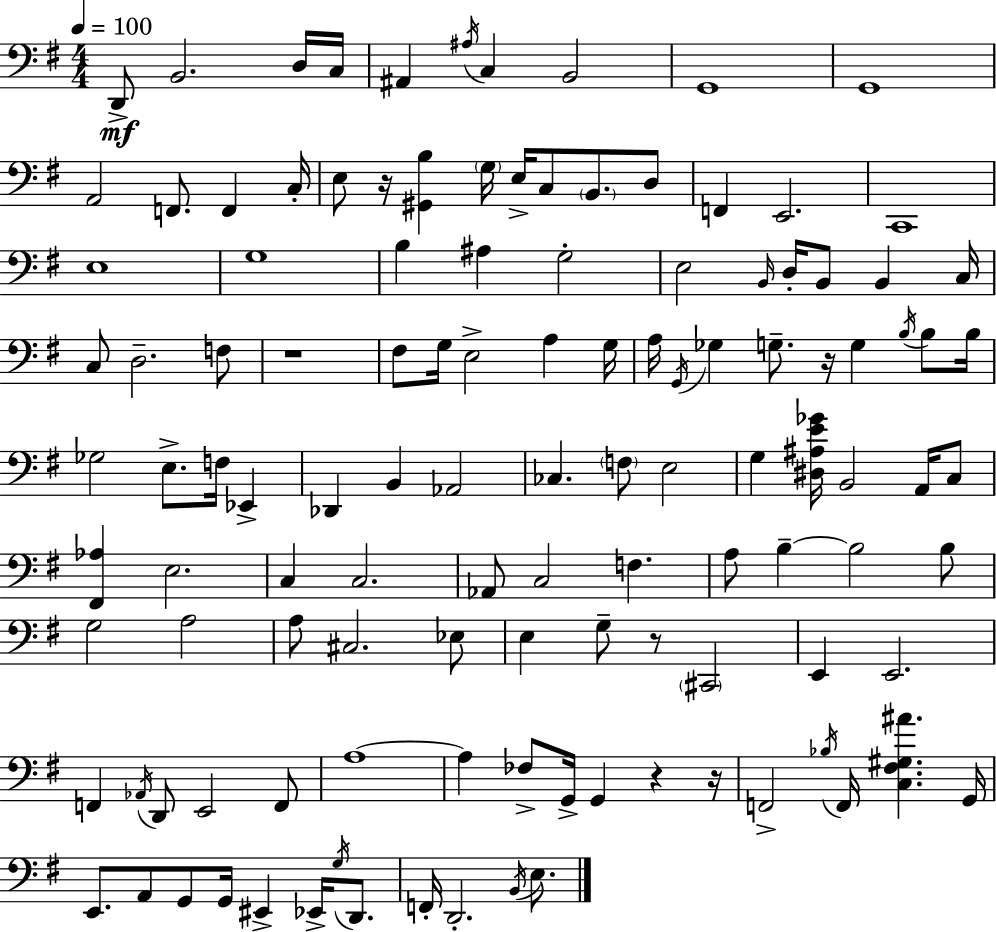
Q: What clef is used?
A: bass